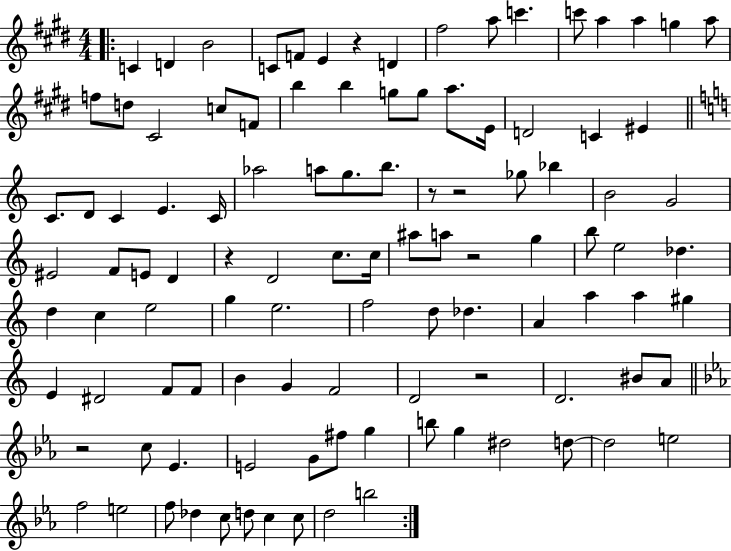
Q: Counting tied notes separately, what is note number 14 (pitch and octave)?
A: G5